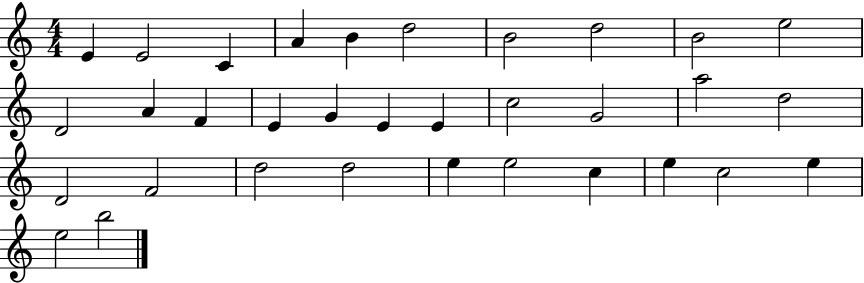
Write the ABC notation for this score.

X:1
T:
M:4/4
L:1/8
K:C
E2 E4 C2 | A2 B2 d4 | B4 d4 | B4 e4 |
D4 A2 F2 | E2 G2 E2 E2 | c4 G4 | a4 d4 |
D4 F4 | d4 d4 | e2 e4 c2 | e2 c4 e2 |
e4 b4 |]